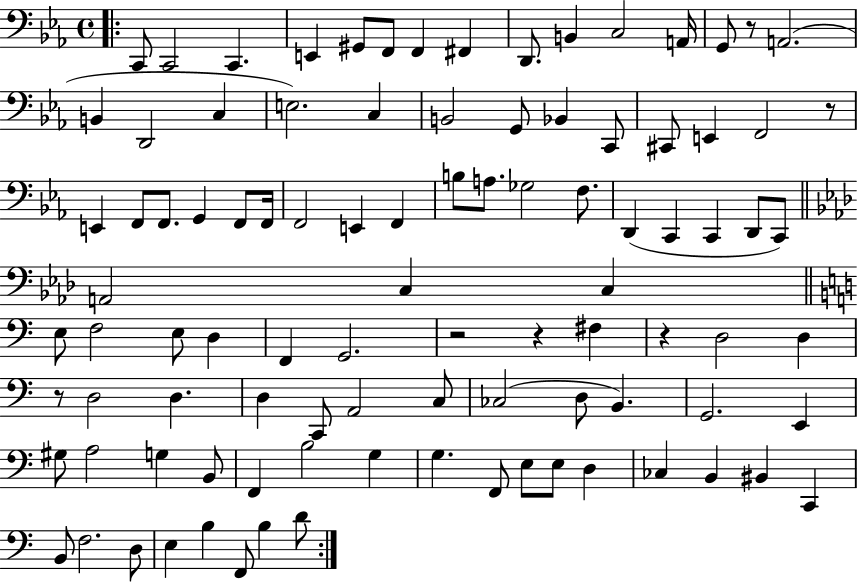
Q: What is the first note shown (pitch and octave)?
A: C2